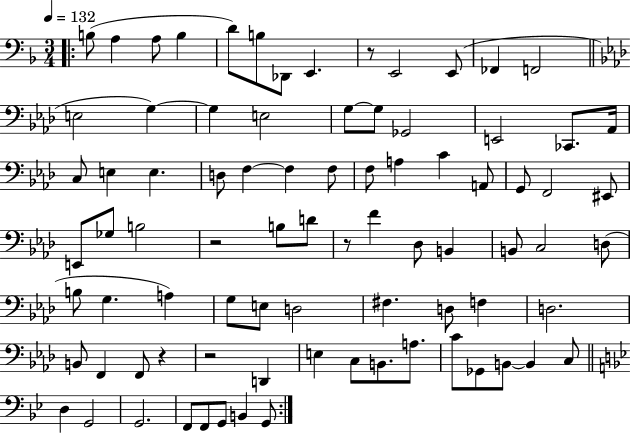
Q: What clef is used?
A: bass